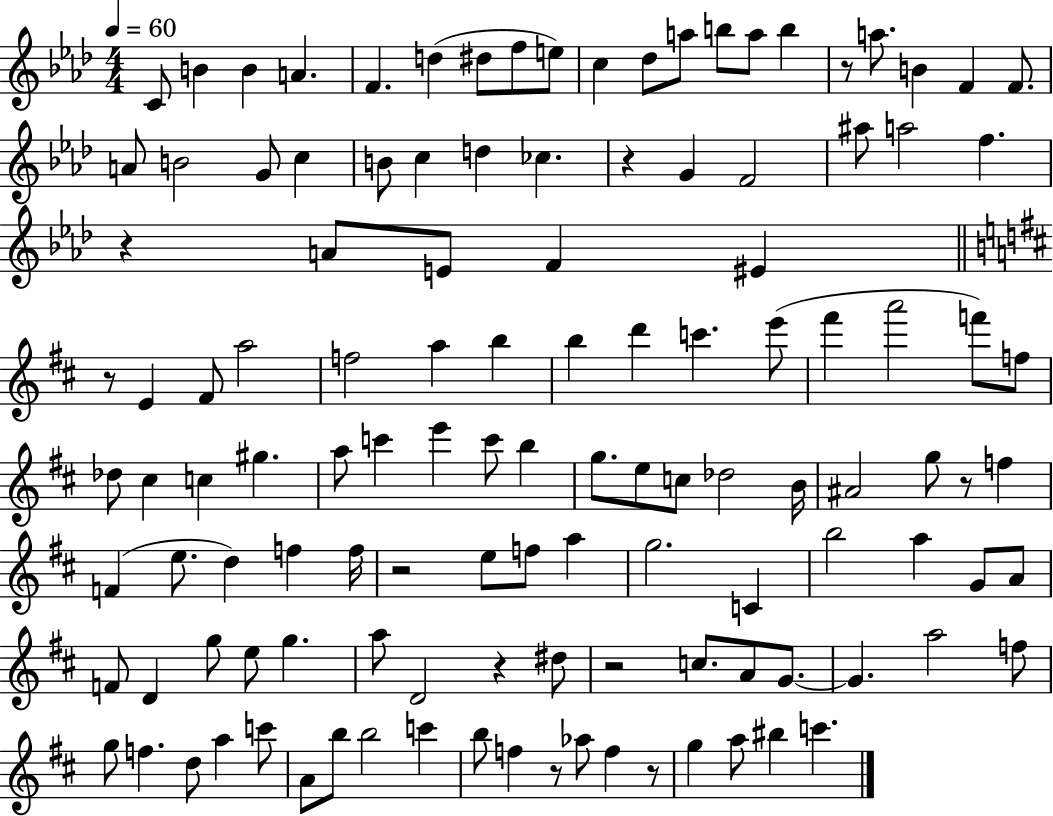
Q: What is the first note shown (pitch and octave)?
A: C4